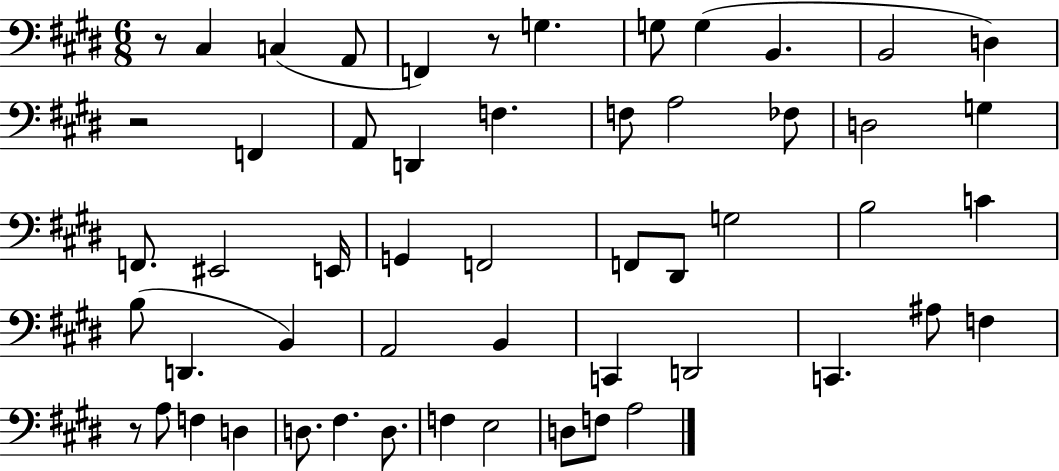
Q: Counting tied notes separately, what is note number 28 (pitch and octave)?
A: B3